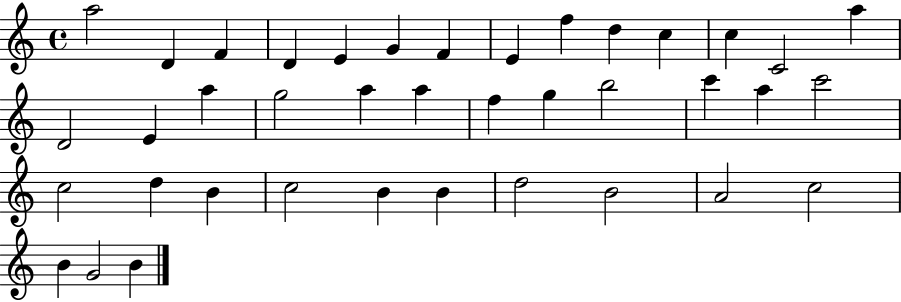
{
  \clef treble
  \time 4/4
  \defaultTimeSignature
  \key c \major
  a''2 d'4 f'4 | d'4 e'4 g'4 f'4 | e'4 f''4 d''4 c''4 | c''4 c'2 a''4 | \break d'2 e'4 a''4 | g''2 a''4 a''4 | f''4 g''4 b''2 | c'''4 a''4 c'''2 | \break c''2 d''4 b'4 | c''2 b'4 b'4 | d''2 b'2 | a'2 c''2 | \break b'4 g'2 b'4 | \bar "|."
}